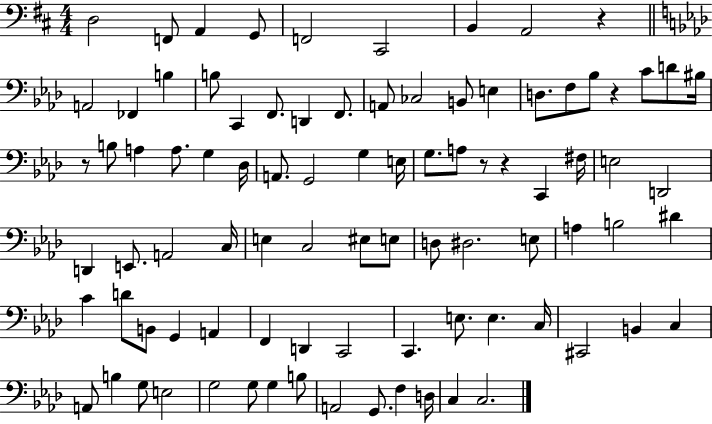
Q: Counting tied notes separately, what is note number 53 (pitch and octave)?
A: A3